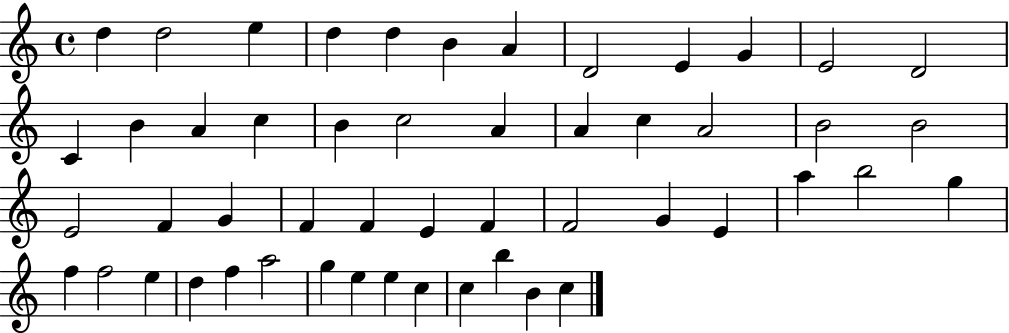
{
  \clef treble
  \time 4/4
  \defaultTimeSignature
  \key c \major
  d''4 d''2 e''4 | d''4 d''4 b'4 a'4 | d'2 e'4 g'4 | e'2 d'2 | \break c'4 b'4 a'4 c''4 | b'4 c''2 a'4 | a'4 c''4 a'2 | b'2 b'2 | \break e'2 f'4 g'4 | f'4 f'4 e'4 f'4 | f'2 g'4 e'4 | a''4 b''2 g''4 | \break f''4 f''2 e''4 | d''4 f''4 a''2 | g''4 e''4 e''4 c''4 | c''4 b''4 b'4 c''4 | \break \bar "|."
}